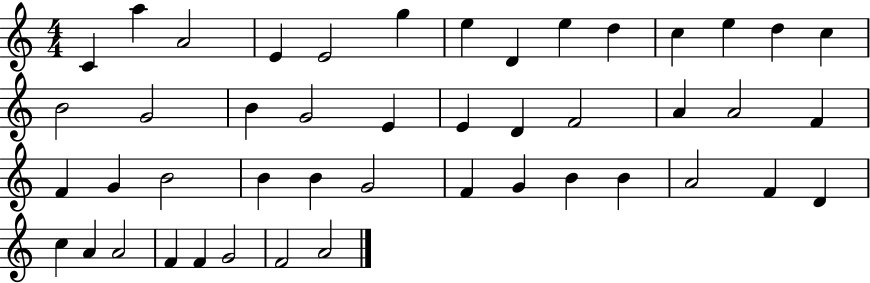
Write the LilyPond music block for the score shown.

{
  \clef treble
  \numericTimeSignature
  \time 4/4
  \key c \major
  c'4 a''4 a'2 | e'4 e'2 g''4 | e''4 d'4 e''4 d''4 | c''4 e''4 d''4 c''4 | \break b'2 g'2 | b'4 g'2 e'4 | e'4 d'4 f'2 | a'4 a'2 f'4 | \break f'4 g'4 b'2 | b'4 b'4 g'2 | f'4 g'4 b'4 b'4 | a'2 f'4 d'4 | \break c''4 a'4 a'2 | f'4 f'4 g'2 | f'2 a'2 | \bar "|."
}